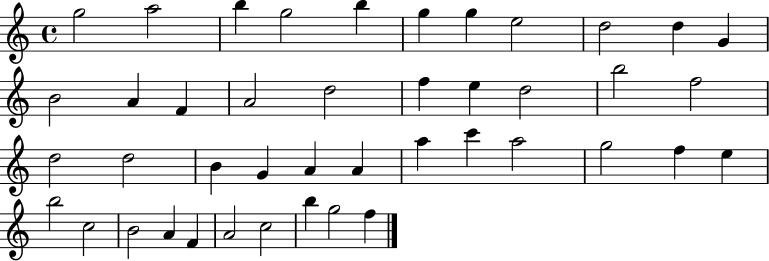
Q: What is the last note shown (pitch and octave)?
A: F5